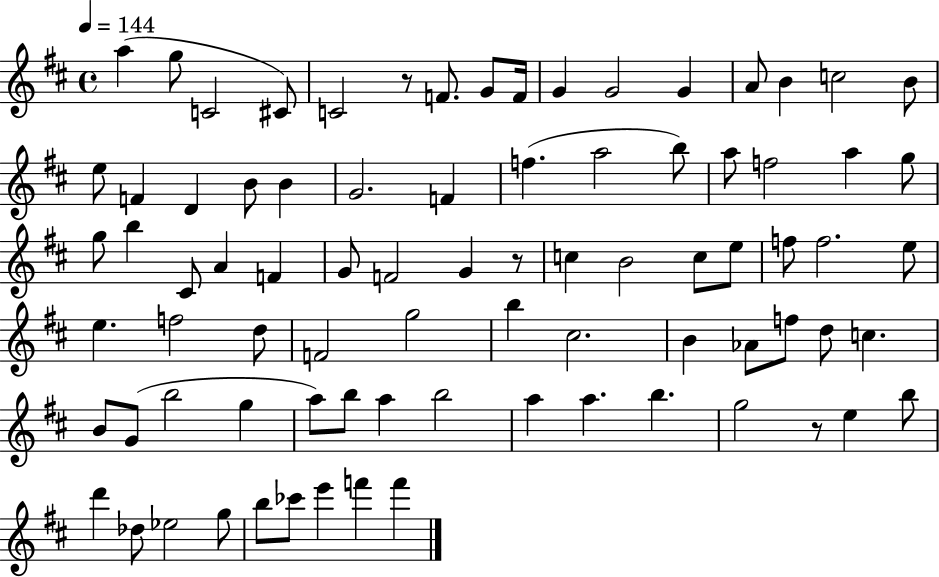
X:1
T:
M:C
L:1/8
Q:1/4=144
K:D
(a2 g =C4 ^C) | =C4 z =F3/2 G =F/2 | G2 G4 G2 | A B2 =c4 B |
e =F2 D2 B B2 | G6 =F2 | (=f3 a4 b) | a =f4 a2 g |
g b2 C A2 =F2 | G =F4 G2 z | =c2 B4 =c e | =f =f6 e |
e3 =f4 d | =F4 g4 | b2 c6 | B2 _A =f d =c3 |
B (G b4 g2 | a) b a2 b4 | a2 a3 b3 | g4 z e2 b |
d'2 _d _e4 g | b _c' e'2 =f'2 =f'2 |]